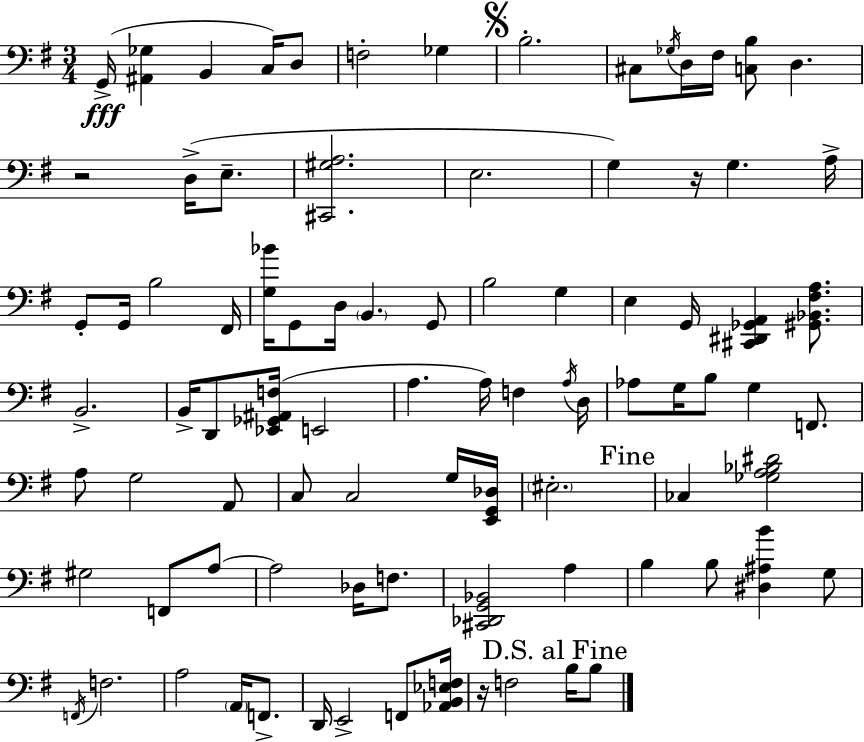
X:1
T:
M:3/4
L:1/8
K:Em clef=bass
(!fff!!accent!G,,/2 [^A,,_G,]2 B,,2 C,/2) D, | .=F,4 _G,2 !segno!| .B,6 | ^C, {/_G,/2} D,/2 F,/2 [=C,B,] D,3 |
z4 (!accent!D,/2 !tenuto!E,3/2 | [^C,,^G,A,]6 | E,6 | G,2) z/2 G,3 !accent!A,/2 |
.G,, G,,/2 B,4 F,,/2 | [G,_B]/2 G,, D,/2 =B,,3 G,, | B,4 G,2 | E,2 G,,/2 [^C,,^D,,_G,,A,,]2 [^G,,_B,,F,A,]3/2 |
!accent!B,,6 | !accent!B,,/2 D,, ([_E,,_G,,^A,,=F,]/2 =E,,4 | A,3 A,/2) =F,2 {/A,/2} D,/2 | _A, G,/2 B, G,2 =F,,3/2 |
A, G,4 A,, | C, C,4 G,/2 [E,,G,,_D,]/2 | .^E,6 "^Fine"| _C,2 [_G,A,_B,^D]4 |
^G,4 =F,, A,- | A,4 _D,/2 =F,3/2 | [^C,,_D,,G,,_B,,]4 A,2 | B,2 B, [^D,^A,B]2 G, |
{/=F,,/2} =F,6 | A,4 A,,/2 !accent!=F,,3/2 | D,,/2 !accent!E,,4 =F,, [_A,,B,,_E,=F,]/2 | z/2 =F,4 B,/2 B, "^D.S. al Fine"|]